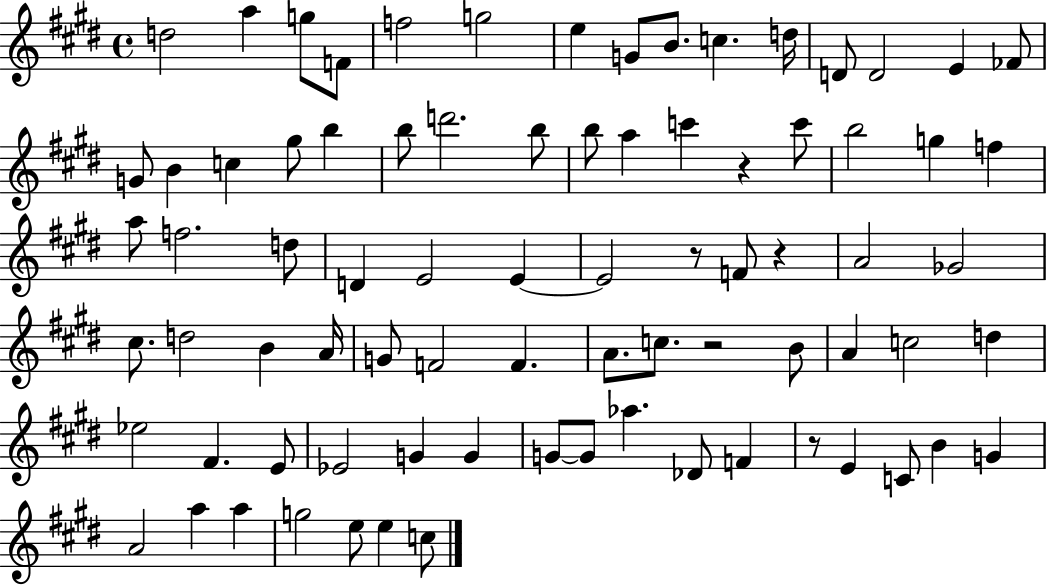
D5/h A5/q G5/e F4/e F5/h G5/h E5/q G4/e B4/e. C5/q. D5/s D4/e D4/h E4/q Fb4/e G4/e B4/q C5/q G#5/e B5/q B5/e D6/h. B5/e B5/e A5/q C6/q R/q C6/e B5/h G5/q F5/q A5/e F5/h. D5/e D4/q E4/h E4/q E4/h R/e F4/e R/q A4/h Gb4/h C#5/e. D5/h B4/q A4/s G4/e F4/h F4/q. A4/e. C5/e. R/h B4/e A4/q C5/h D5/q Eb5/h F#4/q. E4/e Eb4/h G4/q G4/q G4/e G4/e Ab5/q. Db4/e F4/q R/e E4/q C4/e B4/q G4/q A4/h A5/q A5/q G5/h E5/e E5/q C5/e